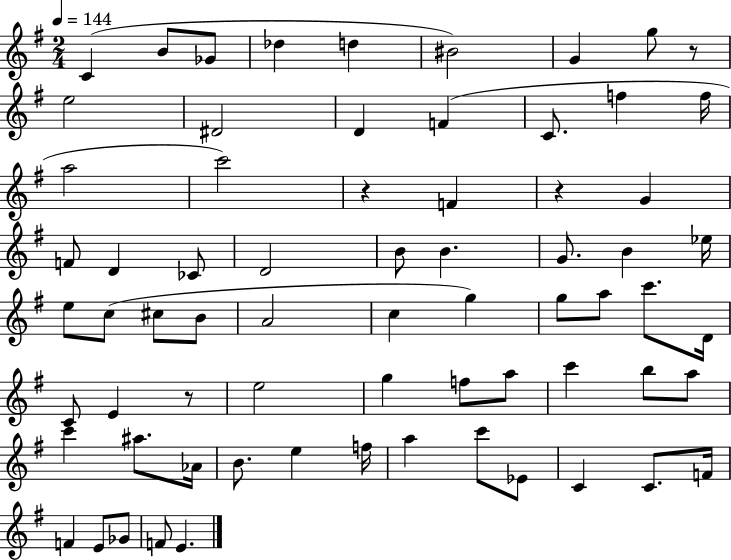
{
  \clef treble
  \numericTimeSignature
  \time 2/4
  \key g \major
  \tempo 4 = 144
  c'4( b'8 ges'8 | des''4 d''4 | bis'2) | g'4 g''8 r8 | \break e''2 | dis'2 | d'4 f'4( | c'8. f''4 f''16 | \break a''2 | c'''2) | r4 f'4 | r4 g'4 | \break f'8 d'4 ces'8 | d'2 | b'8 b'4. | g'8. b'4 ees''16 | \break e''8 c''8( cis''8 b'8 | a'2 | c''4 g''4) | g''8 a''8 c'''8. d'16 | \break c'8 e'4 r8 | e''2 | g''4 f''8 a''8 | c'''4 b''8 a''8 | \break c'''4 ais''8. aes'16 | b'8. e''4 f''16 | a''4 c'''8 ees'8 | c'4 c'8. f'16 | \break f'4 e'8 ges'8 | f'8 e'4. | \bar "|."
}